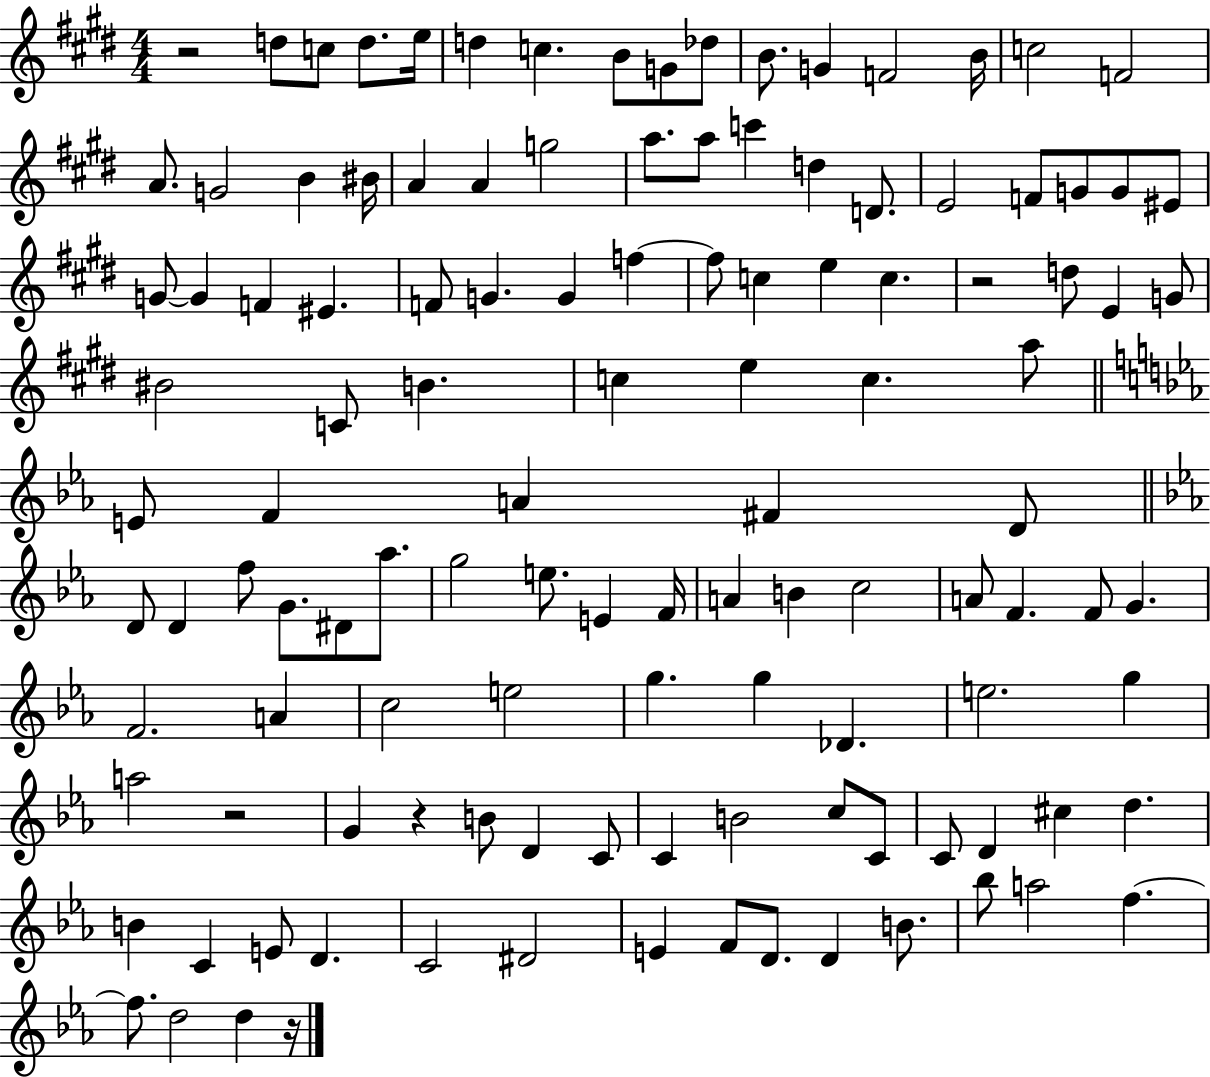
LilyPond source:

{
  \clef treble
  \numericTimeSignature
  \time 4/4
  \key e \major
  r2 d''8 c''8 d''8. e''16 | d''4 c''4. b'8 g'8 des''8 | b'8. g'4 f'2 b'16 | c''2 f'2 | \break a'8. g'2 b'4 bis'16 | a'4 a'4 g''2 | a''8. a''8 c'''4 d''4 d'8. | e'2 f'8 g'8 g'8 eis'8 | \break g'8~ g'4 f'4 eis'4. | f'8 g'4. g'4 f''4~ | f''8 c''4 e''4 c''4. | r2 d''8 e'4 g'8 | \break bis'2 c'8 b'4. | c''4 e''4 c''4. a''8 | \bar "||" \break \key c \minor e'8 f'4 a'4 fis'4 d'8 | \bar "||" \break \key c \minor d'8 d'4 f''8 g'8. dis'8 aes''8. | g''2 e''8. e'4 f'16 | a'4 b'4 c''2 | a'8 f'4. f'8 g'4. | \break f'2. a'4 | c''2 e''2 | g''4. g''4 des'4. | e''2. g''4 | \break a''2 r2 | g'4 r4 b'8 d'4 c'8 | c'4 b'2 c''8 c'8 | c'8 d'4 cis''4 d''4. | \break b'4 c'4 e'8 d'4. | c'2 dis'2 | e'4 f'8 d'8. d'4 b'8. | bes''8 a''2 f''4.~ | \break f''8. d''2 d''4 r16 | \bar "|."
}